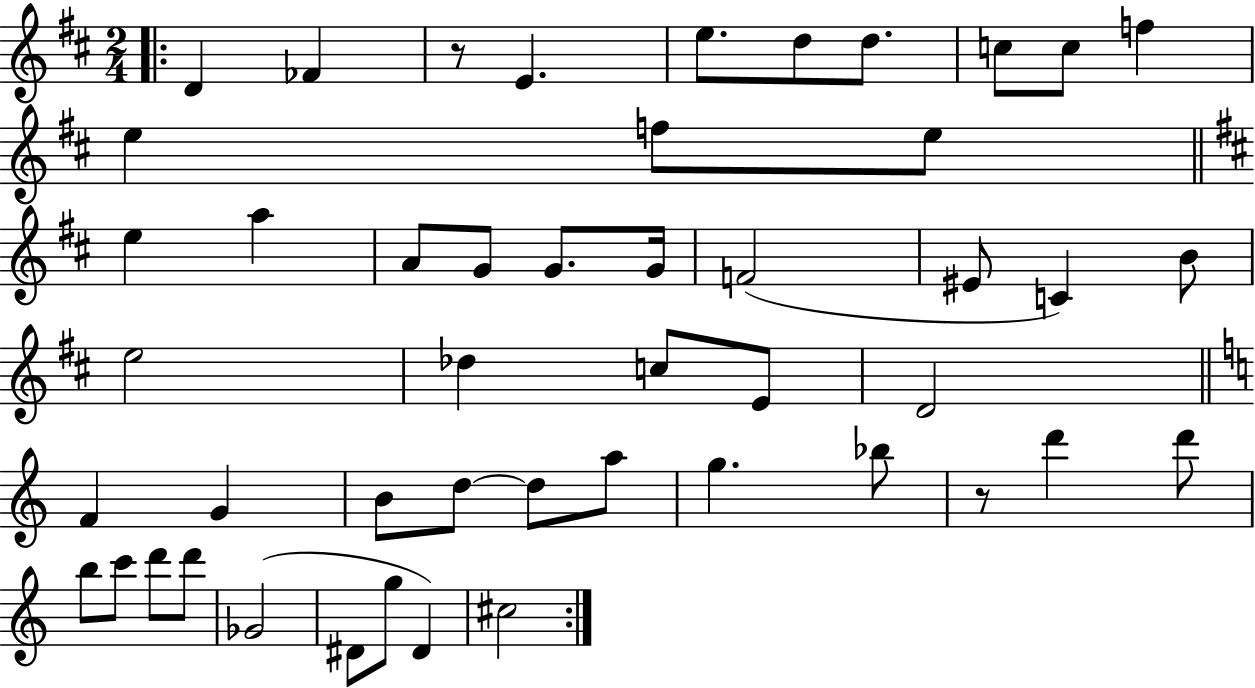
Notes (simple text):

D4/q Fb4/q R/e E4/q. E5/e. D5/e D5/e. C5/e C5/e F5/q E5/q F5/e E5/e E5/q A5/q A4/e G4/e G4/e. G4/s F4/h E#4/e C4/q B4/e E5/h Db5/q C5/e E4/e D4/h F4/q G4/q B4/e D5/e D5/e A5/e G5/q. Bb5/e R/e D6/q D6/e B5/e C6/e D6/e D6/e Gb4/h D#4/e G5/e D#4/q C#5/h